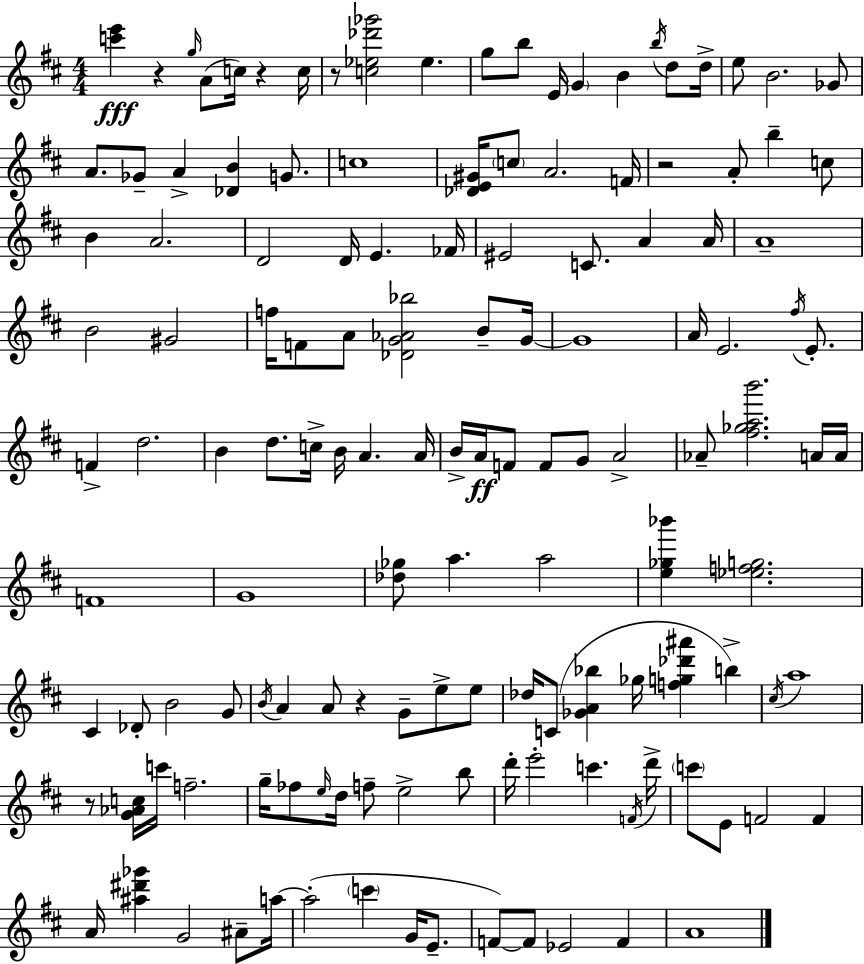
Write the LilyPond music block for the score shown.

{
  \clef treble
  \numericTimeSignature
  \time 4/4
  \key d \major
  <c''' e'''>4\fff r4 \grace { g''16 }( a'8 c''16) r4 c''16 | r8 <c'' ees'' des''' ges'''>2 ees''4. | g''8 b''8 e'16 \parenthesize g'4 b'4 \acciaccatura { b''16 } d''8 d''16-> | e''8 b'2. ges'8 | \break a'8. ges'8-- a'4-> <des' b'>4 g'8. | c''1 | <des' e' gis'>16 \parenthesize c''8 a'2. f'16 | r2 a'8-. b''4-- c''8 | \break b'4 a'2. | d'2 d'16 e'4. fes'16 | eis'2 c'8. a'4 a'16 | a'1-- | \break b'2 gis'2 | f''16 f'8 a'8 <des' g' aes' bes''>2 b'8-- g'16~ | g'1 | a'16 e'2. \acciaccatura { fis''16 } e'8.-. | \break f'4-> d''2. | b'4 d''8. c''16-> b'16 a'4. a'16 | b'16-> a'16\ff f'8 f'8 g'8 a'2-> | aes'8-- <fis'' ges'' a'' b'''>2. a'16 a'16 | \break f'1 | g'1 | <des'' ges''>8 a''4. a''2 | <e'' ges'' bes'''>4 <ees'' f'' g''>2. | \break cis'4 des'8-. b'2 g'8 | \acciaccatura { b'16 } a'4 a'8 r4 g'8-- e''8-> e''8 | des''16 c'8( <ges' a' bes''>4 ges''16 <f'' g'' des''' ais'''>4 b''4->) | \acciaccatura { cis''16 } a''1 | \break r8 <g' aes' c''>16 c'''16 f''2.-- | g''16-- fes''8 \grace { e''16 } d''16 f''8-- e''2-> b''8 | d'''16-. e'''2-. c'''4. \acciaccatura { f'16 } d'''16-> | \parenthesize c'''8 e'8 f'2 f'4 | \break a'16 <ais'' dis''' ges'''>4 g'2 ais'8-- a''16~ | a''2-.( \parenthesize c'''4 g'16 e'8.-- | f'8~) f'8 ees'2 f'4 | a'1 | \break \bar "|."
}